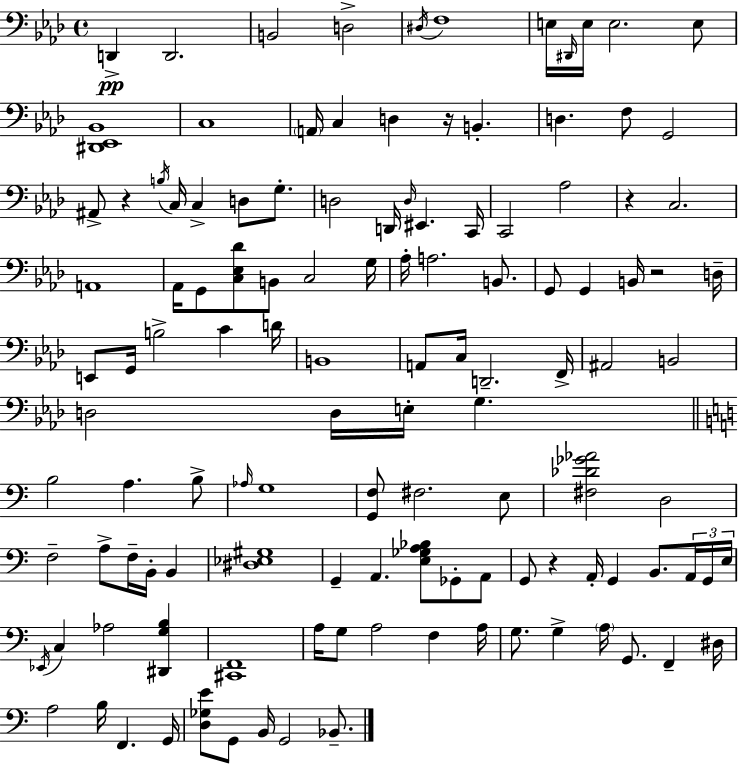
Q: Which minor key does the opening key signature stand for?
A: F minor